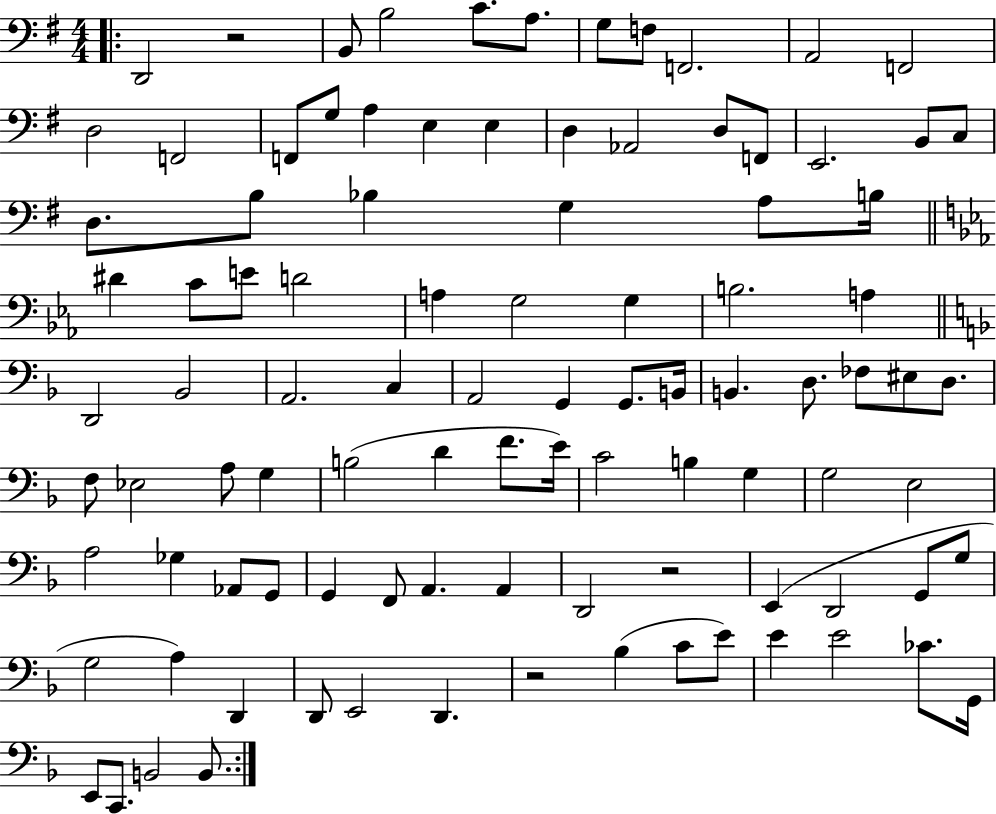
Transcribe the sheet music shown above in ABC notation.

X:1
T:
M:4/4
L:1/8
K:G clef=bass
|: D,,4 z4 | B,, B,4 C3/2 A,3/2 | G, =F, =F,,6 | A,,4 =F,,4 |
D,4 =F,,4 | =F,, G, A,2 E,2 E,2 | D,2 _A,,4 D, =F,, | E,,6 B,, C, |
D,3/2 B, _B,2 G,2 A, =B,/2 ||
K:Eb clef=bass
^D2 C =E =D4 | =A,2 G,4 G,2 | =B,6 =A,2 ||
K:Dm clef=bass
D,,4 B,,4 | A,,6 C,2 | A,,4 G,,2 G,,3/2 =B,,/2 | =B,,3 D,3/2 _F, ^E, D,3/2 |
F, _E,4 A, G,2 | (=B,4 D2 F3/2 E/2) | C4 =B,2 G,2 | G,4 E,4 |
A,4 _G,2 _A,, =G,, | G,,2 F,, A,,3 A,,2 | D,,4 z4 | (E,,2 D,,4 G,, G, |
G,4 A,2) D,,2 | D,, E,,4 D,,3 | z4 (B,2 C E) | E2 E4 _C3/2 G,,/2 |
E,, C,,3/2 =B,,4 =B,,3/2 :|